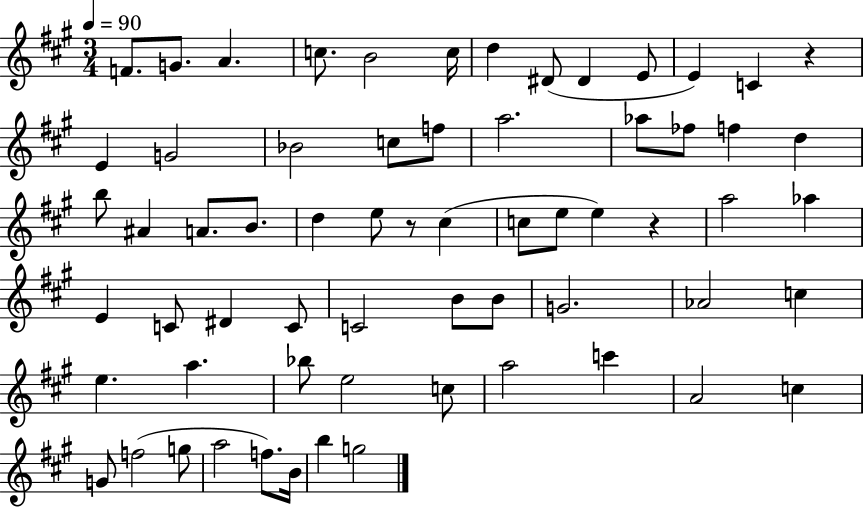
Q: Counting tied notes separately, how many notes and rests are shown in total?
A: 64